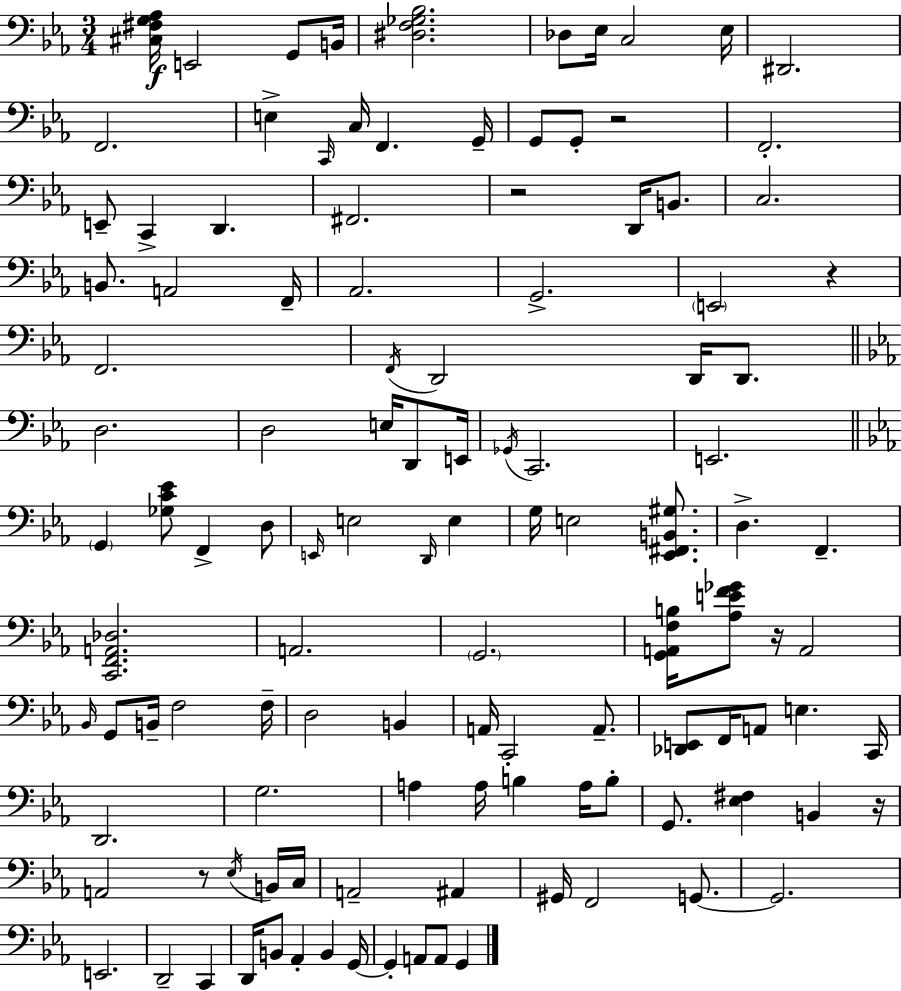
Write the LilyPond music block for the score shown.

{
  \clef bass
  \numericTimeSignature
  \time 3/4
  \key ees \major
  <cis fis g aes>16\f e,2 g,8 b,16 | <dis f ges bes>2. | des8 ees16 c2 ees16 | dis,2. | \break f,2. | e4-> \grace { c,16 } c16 f,4. g,16-- | g,8 g,8-. r2 | f,2.-. | \break e,8-- c,4-> d,4. | fis,2. | r2 d,16 b,8. | c2. | \break b,8. a,2 f,16-- | aes,2. | g,2.-> | \parenthesize e,2 r4 | \break f,2. | \acciaccatura { f,16 } d,2 d,16 d,8. | \bar "||" \break \key ees \major d2. | d2 e16 d,8 e,16 | \acciaccatura { ges,16 } c,2. | e,2. | \break \bar "||" \break \key ees \major \parenthesize g,4 <ges c' ees'>8 f,4-> d8 | \grace { e,16 } e2 \grace { d,16 } e4 | g16 e2 <ees, fis, b, gis>8. | d4.-> f,4.-- | \break <c, f, a, des>2. | a,2. | \parenthesize g,2. | <g, a, f b>16 <aes e' f' ges'>8 r16 a,2 | \break \grace { bes,16 } g,8 b,16-- f2 f16-- | d2 b,4 | a,16 c,2-. a,8.-- | <des, e,>8 f,16 a,8 e4. c,16 | \break d,2. | g2. | a4 a16 b4 a16 b8-. | g,8. <ees fis>4 b,4 r16 | \break a,2 r8 \acciaccatura { ees16 } b,16 c16 | a,2-- ais,4 | gis,16 f,2 g,8.~ | g,2. | \break e,2. | d,2-- c,4 | d,16 b,8 aes,4-. b,4 g,16~ | g,4-. a,8 a,8 g,4 | \break \bar "|."
}